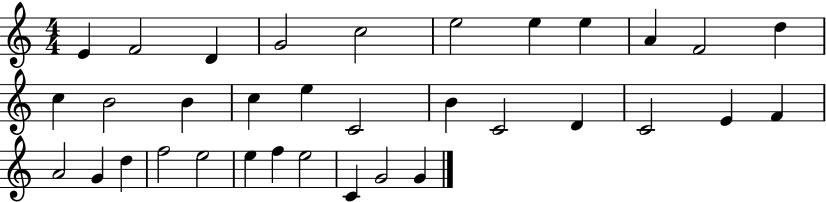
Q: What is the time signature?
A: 4/4